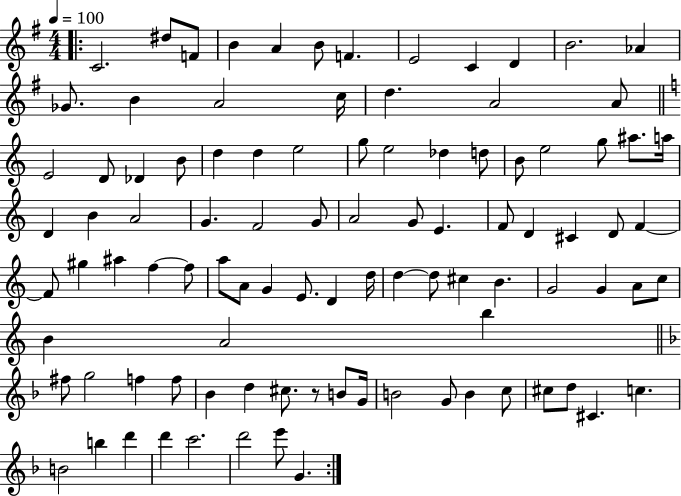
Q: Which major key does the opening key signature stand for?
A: G major